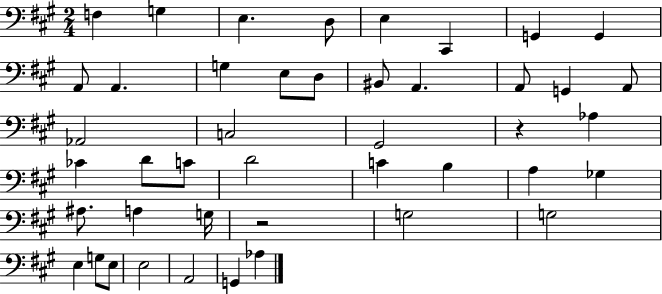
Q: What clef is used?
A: bass